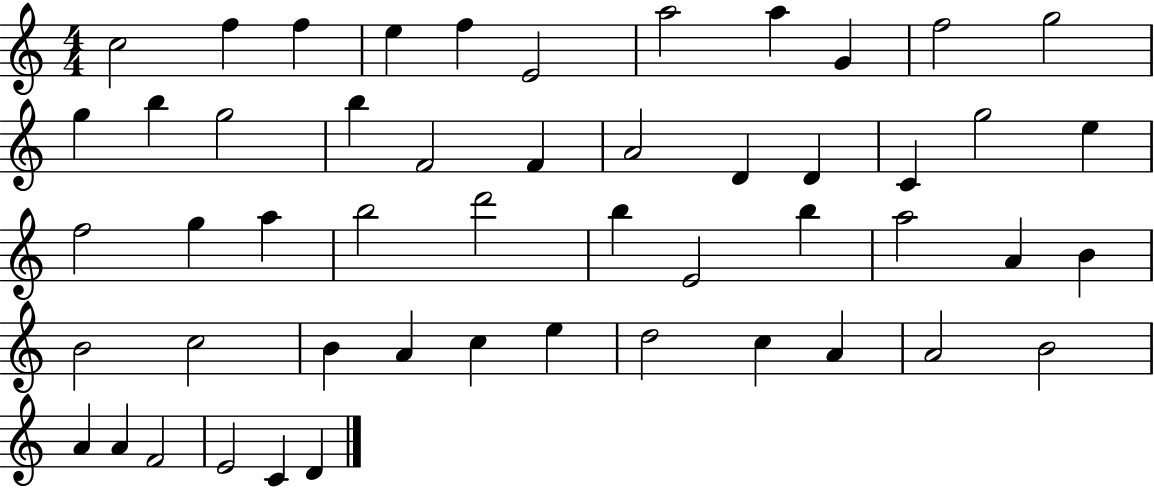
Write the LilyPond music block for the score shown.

{
  \clef treble
  \numericTimeSignature
  \time 4/4
  \key c \major
  c''2 f''4 f''4 | e''4 f''4 e'2 | a''2 a''4 g'4 | f''2 g''2 | \break g''4 b''4 g''2 | b''4 f'2 f'4 | a'2 d'4 d'4 | c'4 g''2 e''4 | \break f''2 g''4 a''4 | b''2 d'''2 | b''4 e'2 b''4 | a''2 a'4 b'4 | \break b'2 c''2 | b'4 a'4 c''4 e''4 | d''2 c''4 a'4 | a'2 b'2 | \break a'4 a'4 f'2 | e'2 c'4 d'4 | \bar "|."
}